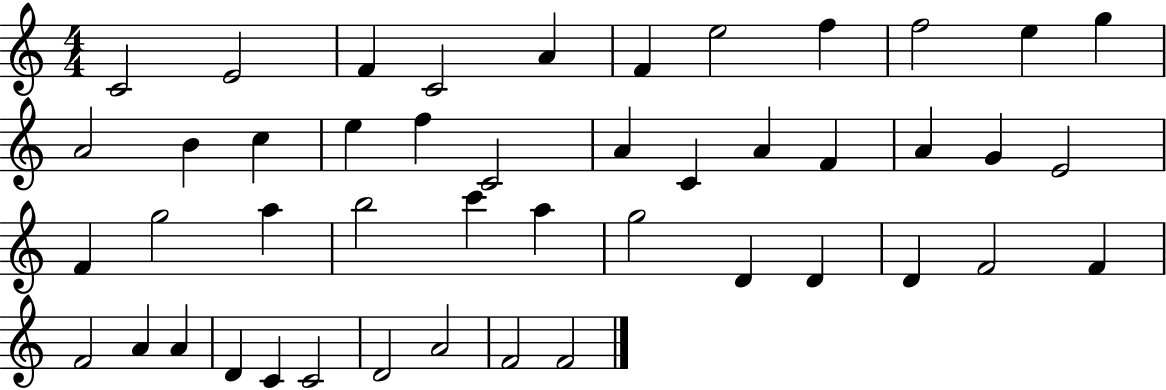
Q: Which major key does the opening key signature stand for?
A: C major